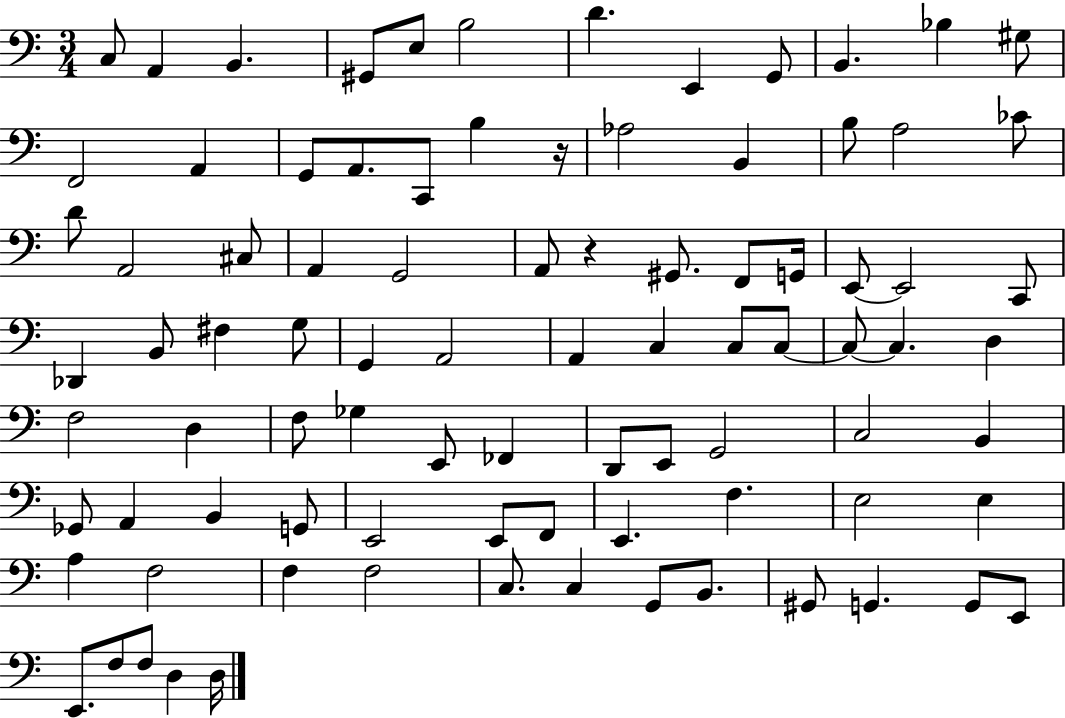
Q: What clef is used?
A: bass